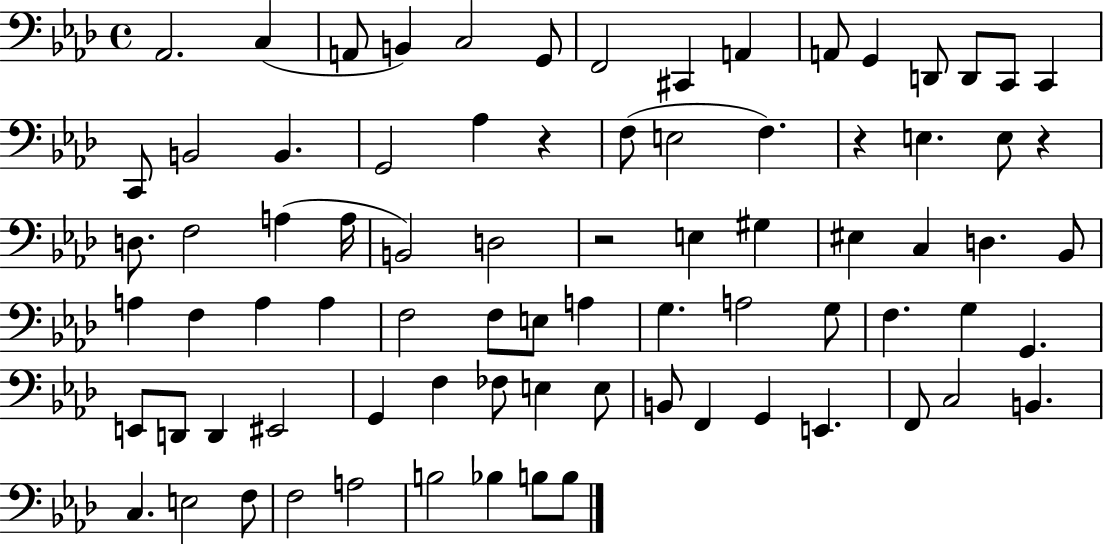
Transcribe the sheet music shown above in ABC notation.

X:1
T:
M:C
L:1/8
K:Ab clef=bass
A,,6 (C,2 | =A,, =B,,2) C,4 G,, | F,,4 ^C,,2 =A,,2 | =A,, G,,2 =D,, =D,, C,, C,,2 |
C,, =B,,4 =B,,3 | G,,4 A,2 z2 | (F, =E,4 F,3) | z2 =E,3 =E, z2 |
=D,3/2 F,4 (=A,2 =A,/2 | =B,,4) =D,4 | z4 =E,2 ^G,2 | ^E,2 C,2 =D,3 B,, |
=A,2 F,2 =A,2 =A,2 | F,4 F, =E, =A,2 | G,3 =A,4 G, | F,3 G,2 G,,3 |
=E,, =D,, =D,,2 ^E,,4 | G,,2 F,2 _F, =E,2 =E, | =B,, F,,2 G,,2 =E,,3 | F,, C,4 =B,,3 |
C,3 =E,4 F, | F,4 =A,4 | =B,4 _B,2 =B, =B, |]